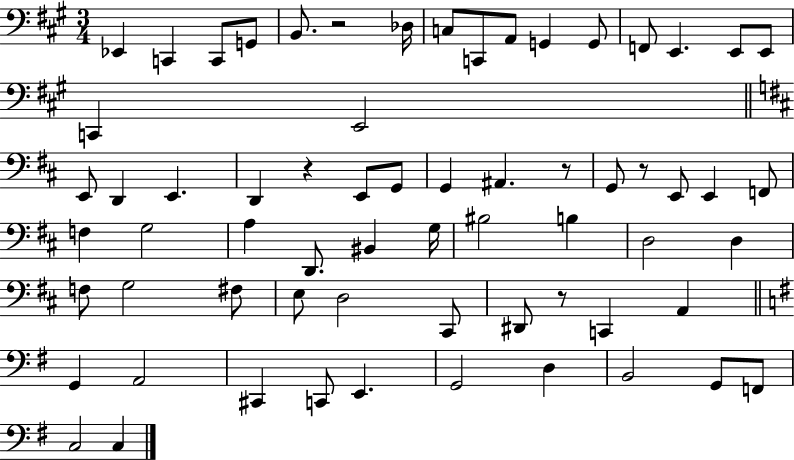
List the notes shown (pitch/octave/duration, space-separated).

Eb2/q C2/q C2/e G2/e B2/e. R/h Db3/s C3/e C2/e A2/e G2/q G2/e F2/e E2/q. E2/e E2/e C2/q E2/h E2/e D2/q E2/q. D2/q R/q E2/e G2/e G2/q A#2/q. R/e G2/e R/e E2/e E2/q F2/e F3/q G3/h A3/q D2/e. B#2/q G3/s B#3/h B3/q D3/h D3/q F3/e G3/h F#3/e E3/e D3/h C#2/e D#2/e R/e C2/q A2/q G2/q A2/h C#2/q C2/e E2/q. G2/h D3/q B2/h G2/e F2/e C3/h C3/q